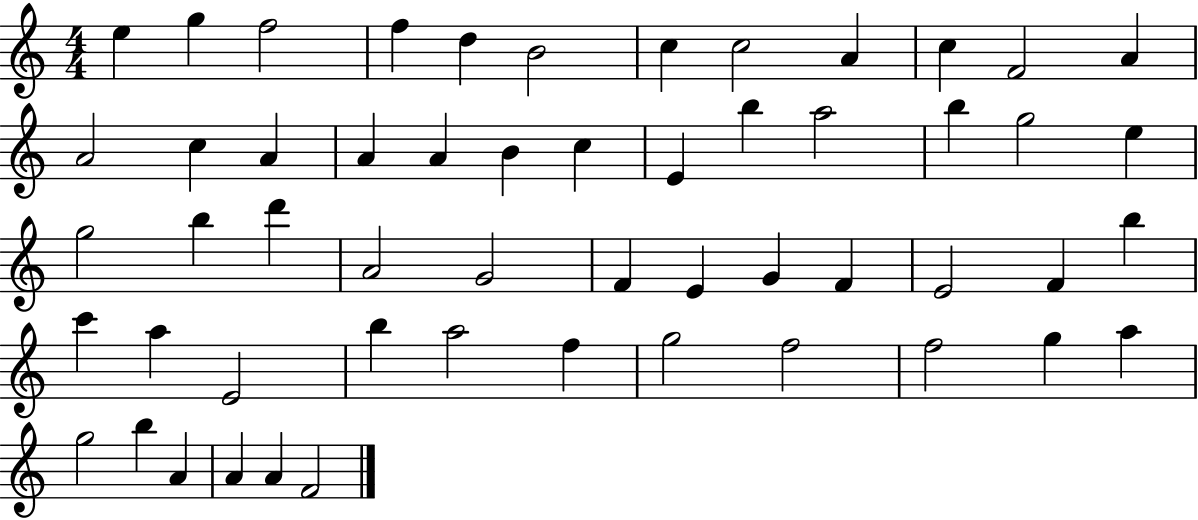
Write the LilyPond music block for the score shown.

{
  \clef treble
  \numericTimeSignature
  \time 4/4
  \key c \major
  e''4 g''4 f''2 | f''4 d''4 b'2 | c''4 c''2 a'4 | c''4 f'2 a'4 | \break a'2 c''4 a'4 | a'4 a'4 b'4 c''4 | e'4 b''4 a''2 | b''4 g''2 e''4 | \break g''2 b''4 d'''4 | a'2 g'2 | f'4 e'4 g'4 f'4 | e'2 f'4 b''4 | \break c'''4 a''4 e'2 | b''4 a''2 f''4 | g''2 f''2 | f''2 g''4 a''4 | \break g''2 b''4 a'4 | a'4 a'4 f'2 | \bar "|."
}